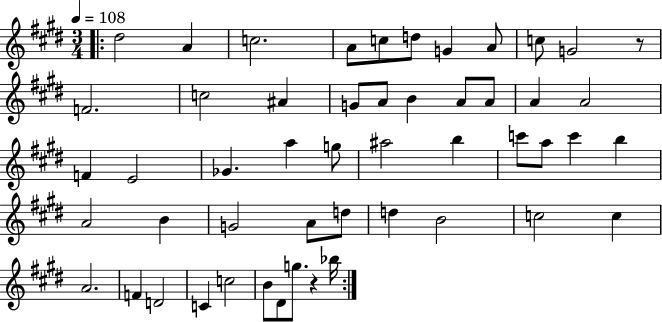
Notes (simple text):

D#5/h A4/q C5/h. A4/e C5/e D5/e G4/q A4/e C5/e G4/h R/e F4/h. C5/h A#4/q G4/e A4/e B4/q A4/e A4/e A4/q A4/h F4/q E4/h Gb4/q. A5/q G5/e A#5/h B5/q C6/e A5/e C6/q B5/q A4/h B4/q G4/h A4/e D5/e D5/q B4/h C5/h C5/q A4/h. F4/q D4/h C4/q C5/h B4/e D#4/e G5/e. R/q Bb5/s